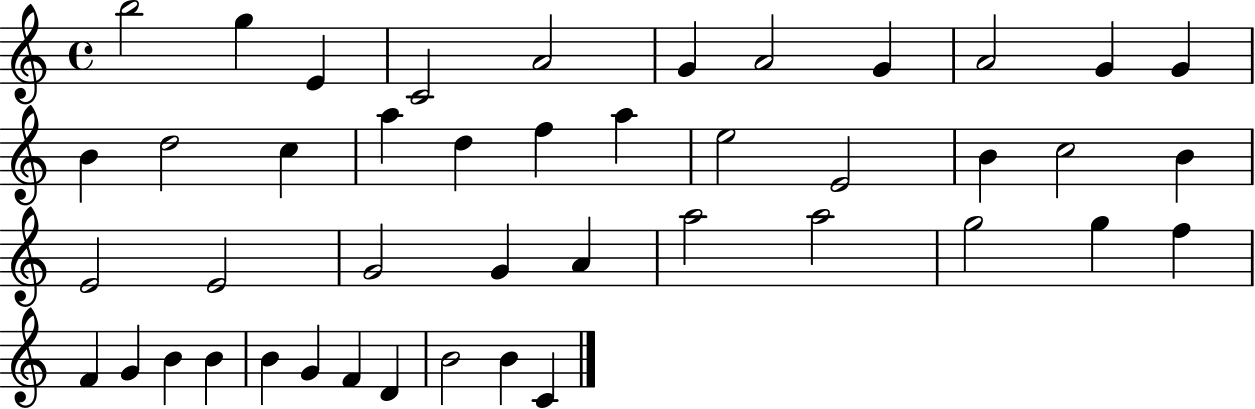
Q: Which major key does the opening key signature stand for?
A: C major